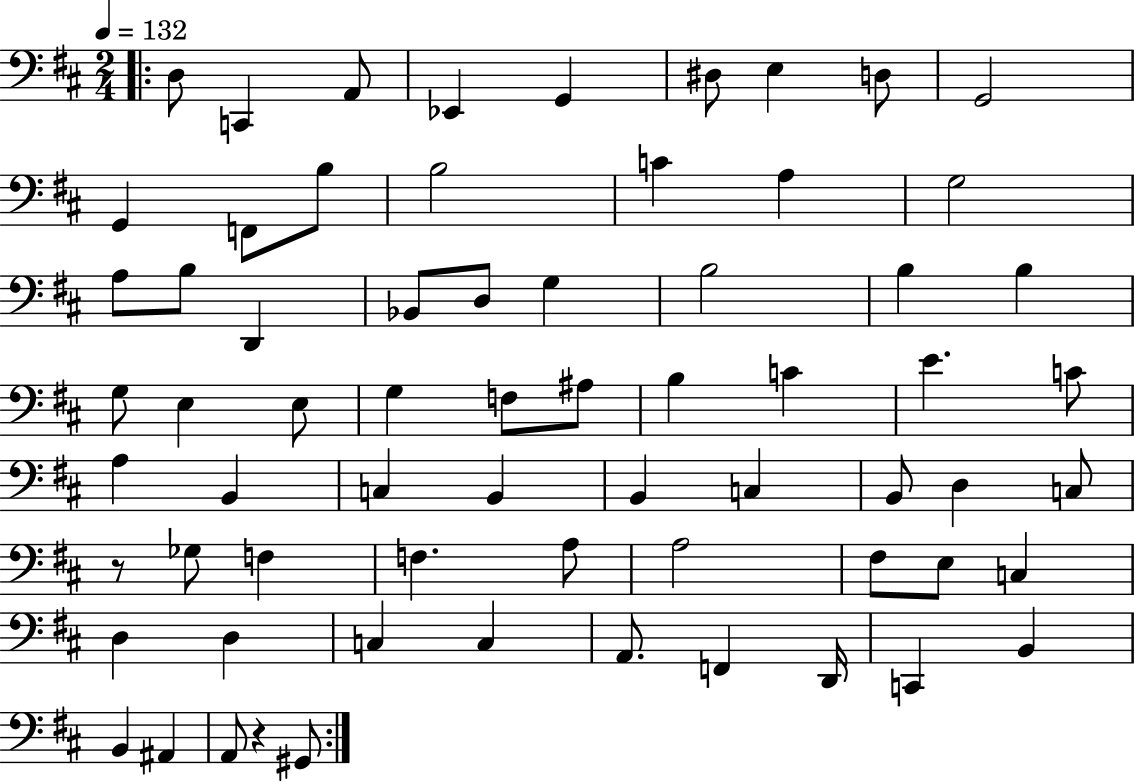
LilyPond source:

{
  \clef bass
  \numericTimeSignature
  \time 2/4
  \key d \major
  \tempo 4 = 132
  \repeat volta 2 { \bar ".|:" d8 c,4 a,8 | ees,4 g,4 | dis8 e4 d8 | g,2 | \break g,4 f,8 b8 | b2 | c'4 a4 | g2 | \break a8 b8 d,4 | bes,8 d8 g4 | b2 | b4 b4 | \break g8 e4 e8 | g4 f8 ais8 | b4 c'4 | e'4. c'8 | \break a4 b,4 | c4 b,4 | b,4 c4 | b,8 d4 c8 | \break r8 ges8 f4 | f4. a8 | a2 | fis8 e8 c4 | \break d4 d4 | c4 c4 | a,8. f,4 d,16 | c,4 b,4 | \break b,4 ais,4 | a,8 r4 gis,8 | }
}